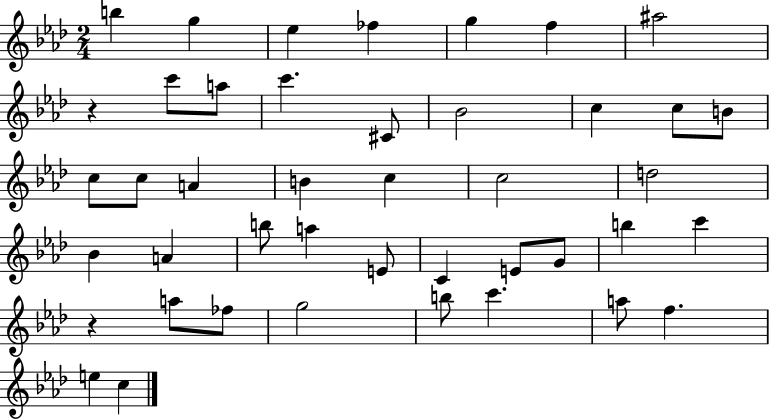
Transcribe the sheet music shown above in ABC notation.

X:1
T:
M:2/4
L:1/8
K:Ab
=b2 g2 | e2 _f2 | g2 f2 | ^a4 |
z2 c' =a | c'3 ^C | B4 | c2 c =B |
c c =A2 | =B2 c2 | c4 | =d4 |
B2 =A2 | =b =a2 =E | C2 =E G | =b2 c'2 |
z2 =a _f | g4 | =b c'3 | =a f3 |
=e2 c2 |]